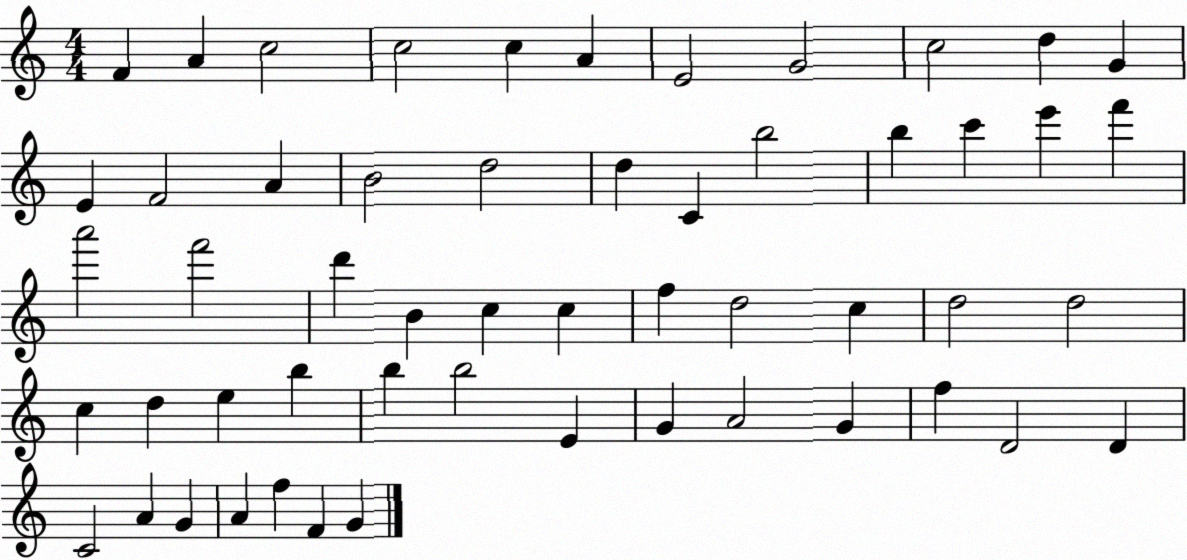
X:1
T:
M:4/4
L:1/8
K:C
F2 A2 c4 | c4 c2 A2 | E4 G4 | c4 d2 G2 |
E2 F4 A2 | B4 d4 | d2 C2 b4 | b2 c'2 e'2 f'2 |
a'4 f'4 | d'2 B2 c2 c2 | f2 d4 c2 | d4 d4 |
c2 d2 e2 b2 | b2 b4 E2 | G2 A4 G2 | f2 D4 D2 |
C4 A2 G2 | A2 f2 F2 G2 |]